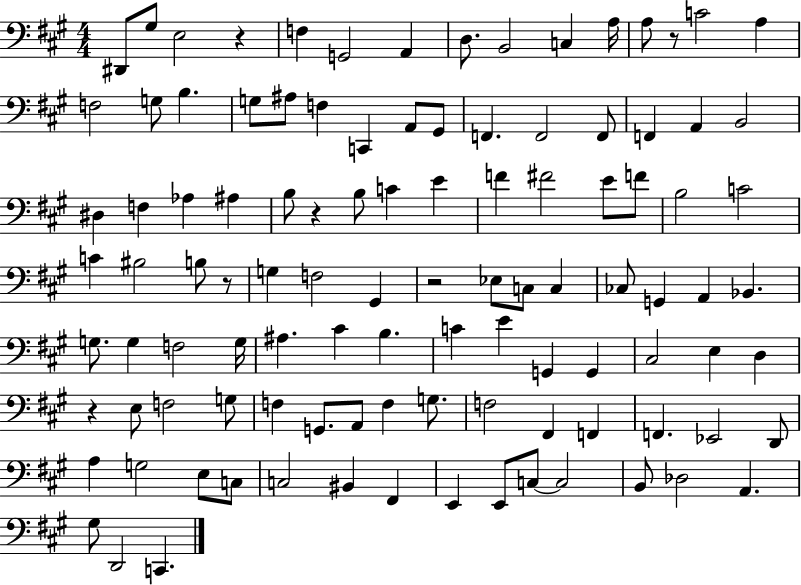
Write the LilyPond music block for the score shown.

{
  \clef bass
  \numericTimeSignature
  \time 4/4
  \key a \major
  dis,8 gis8 e2 r4 | f4 g,2 a,4 | d8. b,2 c4 a16 | a8 r8 c'2 a4 | \break f2 g8 b4. | g8 ais8 f4 c,4 a,8 gis,8 | f,4. f,2 f,8 | f,4 a,4 b,2 | \break dis4 f4 aes4 ais4 | b8 r4 b8 c'4 e'4 | f'4 fis'2 e'8 f'8 | b2 c'2 | \break c'4 bis2 b8 r8 | g4 f2 gis,4 | r2 ees8 c8 c4 | ces8 g,4 a,4 bes,4. | \break g8. g4 f2 g16 | ais4. cis'4 b4. | c'4 e'4 g,4 g,4 | cis2 e4 d4 | \break r4 e8 f2 g8 | f4 g,8. a,8 f4 g8. | f2 fis,4 f,4 | f,4. ees,2 d,8 | \break a4 g2 e8 c8 | c2 bis,4 fis,4 | e,4 e,8 c8~ c2 | b,8 des2 a,4. | \break gis8 d,2 c,4. | \bar "|."
}